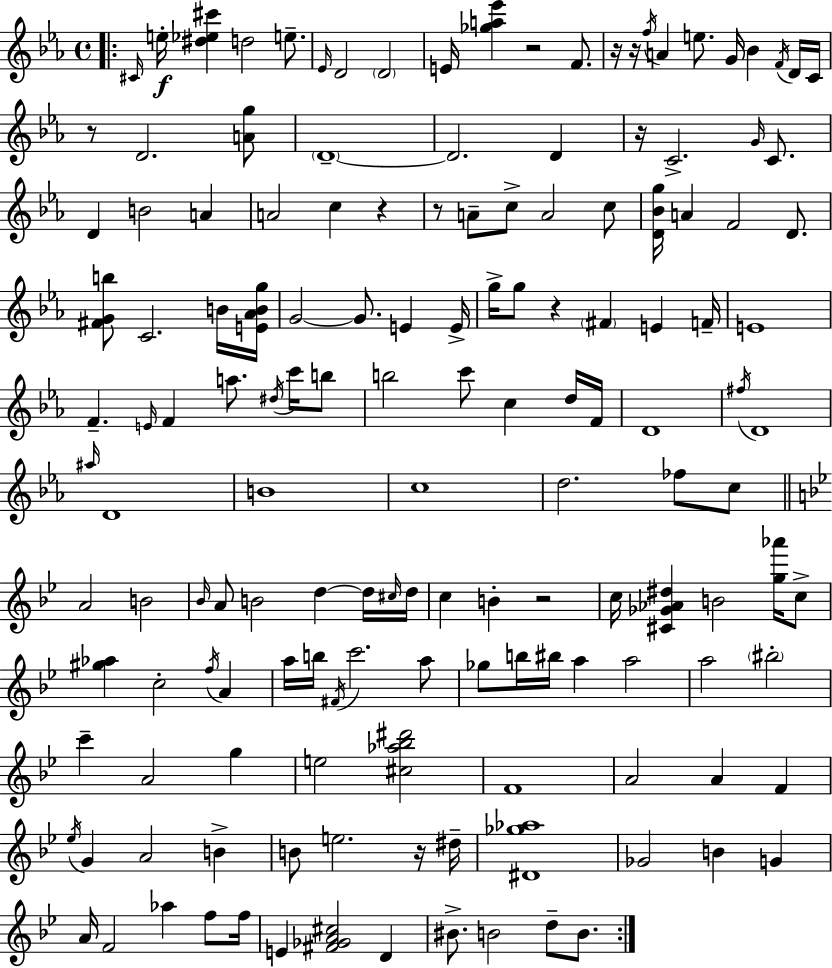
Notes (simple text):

{C#4/s} E5/s [D#5,Eb5,C#6]/q D5/h E5/e. {Eb4/s} D4/h D4/h E4/s [Gb5,A5,Eb6]/q R/h F4/e. R/s R/s {F5/s} A4/q E5/e. G4/s Bb4/q {F4/s} D4/s C4/s R/e D4/h. [A4,G5]/e D4/w D4/h. D4/q R/s C4/h. {G4/s} C4/e. D4/q B4/h A4/q A4/h C5/q R/q R/e A4/e C5/e A4/h C5/e [D4,Bb4,G5]/s A4/q F4/h D4/e. [F#4,G4,B5]/e C4/h. B4/s [E4,Ab4,B4,G5]/s G4/h G4/e. E4/q E4/s G5/s G5/e R/q F#4/q E4/q F4/s E4/w F4/q. {E4/s} F4/q A5/e. {D#5/s} C6/s B5/e B5/h C6/e C5/q D5/s F4/s D4/w {F#5/s} D4/w {A#5/s} D4/w B4/w C5/w D5/h. Fb5/e C5/e A4/h B4/h {Bb4/s} A4/e B4/h D5/q D5/s {C#5/s} D5/s C5/q B4/q R/h C5/s [C#4,Gb4,Ab4,D#5]/q B4/h [G5,Ab6]/s C5/e [G#5,Ab5]/q C5/h {F5/s} A4/q A5/s B5/s {F#4/s} C6/h. A5/e Gb5/e B5/s B#5/s A5/q A5/h A5/h B#5/h C6/q A4/h G5/q E5/h [C#5,Ab5,Bb5,D#6]/h F4/w A4/h A4/q F4/q {Eb5/s} G4/q A4/h B4/q B4/e E5/h. R/s D#5/s [D#4,Gb5,Ab5]/w Gb4/h B4/q G4/q A4/s F4/h Ab5/q F5/e F5/s E4/q [F#4,Gb4,A4,C#5]/h D4/q B#4/e. B4/h D5/e B4/e.